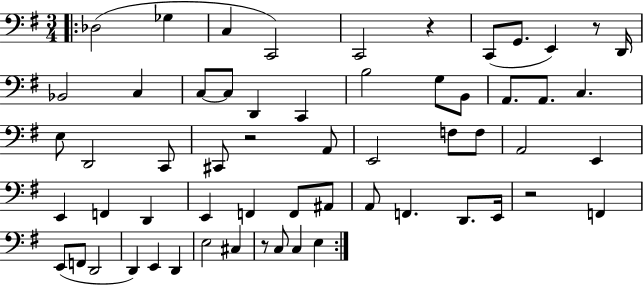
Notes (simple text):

Db3/h Gb3/q C3/q C2/h C2/h R/q C2/e G2/e. E2/q R/e D2/s Bb2/h C3/q C3/e C3/e D2/q C2/q B3/h G3/e B2/e A2/e. A2/e. C3/q. E3/e D2/h C2/e C#2/e R/h A2/e E2/h F3/e F3/e A2/h E2/q E2/q F2/q D2/q E2/q F2/q F2/e A#2/e A2/e F2/q. D2/e. E2/s R/h F2/q E2/e F2/e D2/h D2/q E2/q D2/q E3/h C#3/q R/e C3/e C3/q E3/q